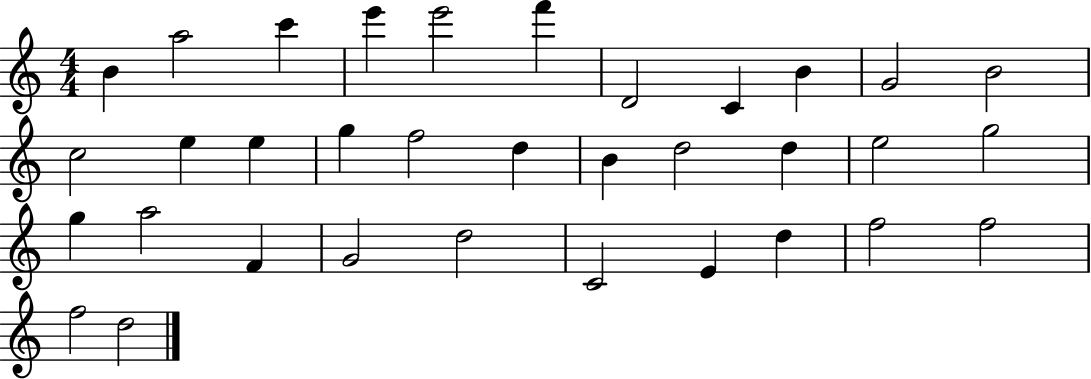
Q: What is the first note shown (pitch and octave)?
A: B4